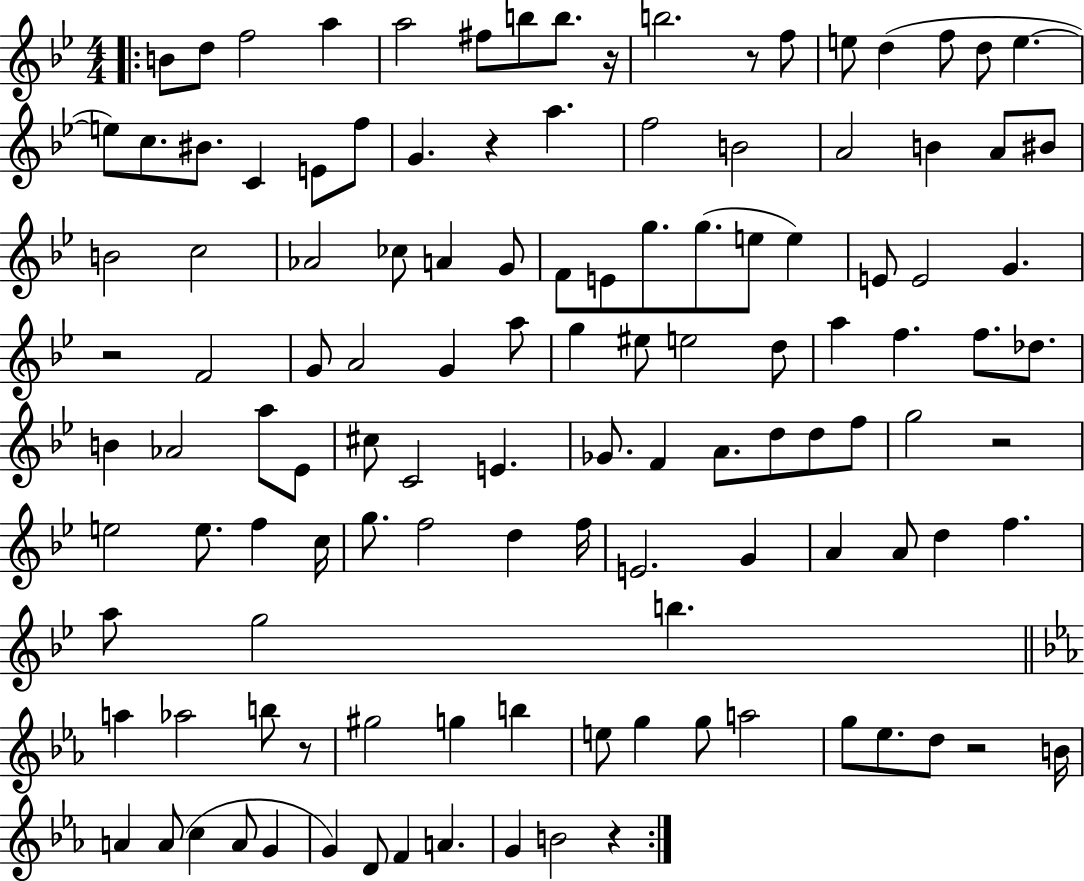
X:1
T:
M:4/4
L:1/8
K:Bb
|: =B d f4 a2 | a4 ^f =b =b3/2 z/2 | =b6 z f | =e (d2 f d =e3- |
=e) c3/2 ^B3/2 C2 =E f | G3 z2 a3 | f4 =B4 | A4 =B2 A ^B |
=B4 c4 | _A4 _c =A2 G | F =E g3/2 (g3/2 =e =e2) | =E =E4 G3 |
z4 F4 | G A4 G2 a | g2 ^e =e4 d | a2 f3 f3/2 _d3/2 |
=B2 _A4 =a E | ^c =C4 =E3 | _G3/2 F2 A3/2 d d f | g4 z4 |
=e4 =e3/2 f2 c/2 | g3/2 f4 d2 f/2 | =E6 G2 | A2 A d2 f3 |
a g4 =b3 ||
K:Eb
=a2 _a4 =b z | ^g4 =g2 =b2 | =e g2 g =a4 | g e3/2 d z4 =B/2 |
=A2 (=A c2 =A G2 | G2) D F2 =A3 | G2 =B4 z2 :|